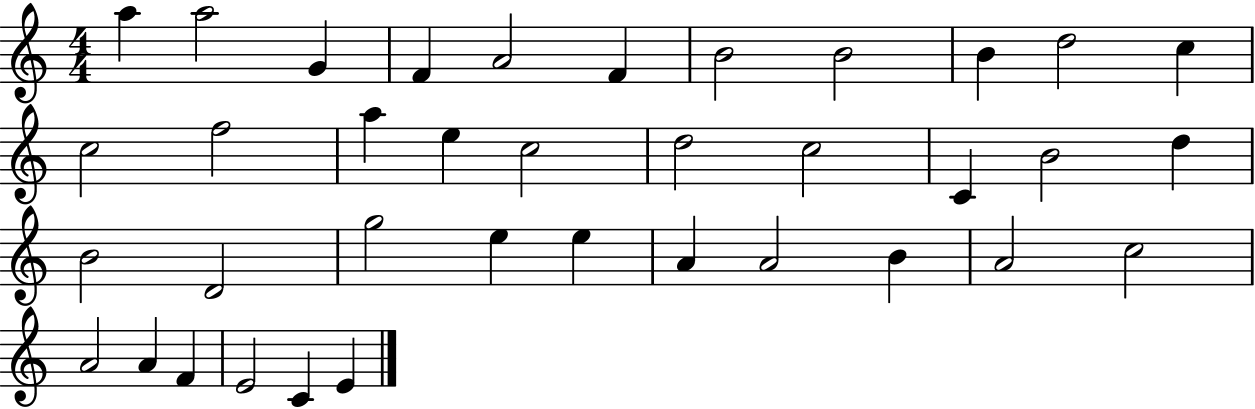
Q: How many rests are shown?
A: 0